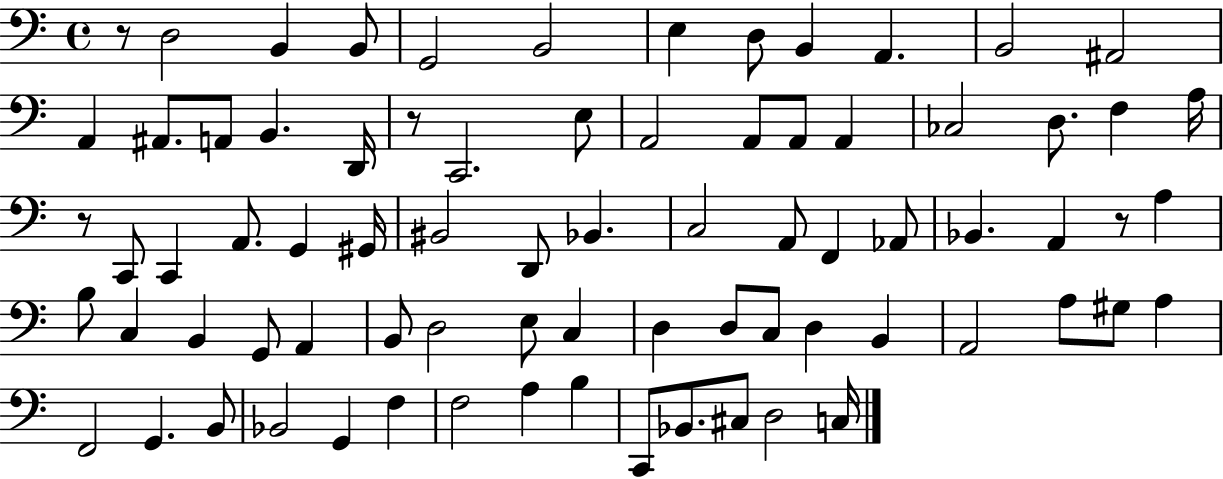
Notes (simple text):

R/e D3/h B2/q B2/e G2/h B2/h E3/q D3/e B2/q A2/q. B2/h A#2/h A2/q A#2/e. A2/e B2/q. D2/s R/e C2/h. E3/e A2/h A2/e A2/e A2/q Cb3/h D3/e. F3/q A3/s R/e C2/e C2/q A2/e. G2/q G#2/s B#2/h D2/e Bb2/q. C3/h A2/e F2/q Ab2/e Bb2/q. A2/q R/e A3/q B3/e C3/q B2/q G2/e A2/q B2/e D3/h E3/e C3/q D3/q D3/e C3/e D3/q B2/q A2/h A3/e G#3/e A3/q F2/h G2/q. B2/e Bb2/h G2/q F3/q F3/h A3/q B3/q C2/e Bb2/e. C#3/e D3/h C3/s